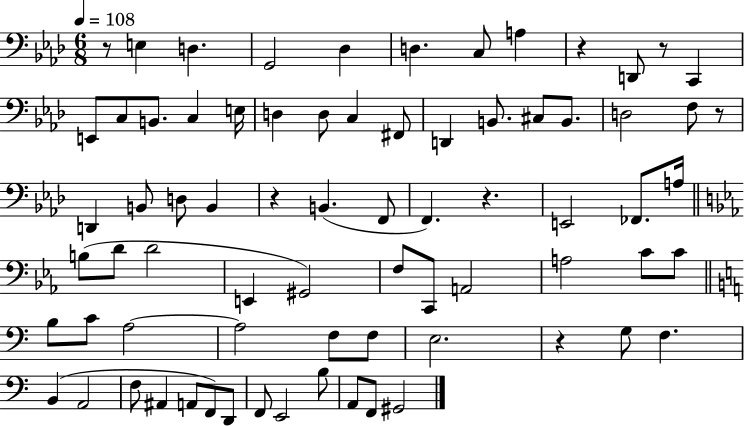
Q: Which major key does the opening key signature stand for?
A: Ab major